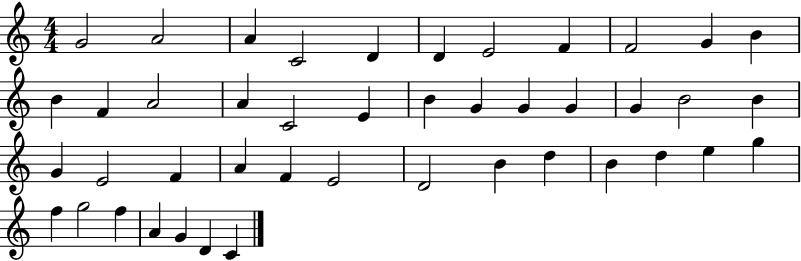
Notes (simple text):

G4/h A4/h A4/q C4/h D4/q D4/q E4/h F4/q F4/h G4/q B4/q B4/q F4/q A4/h A4/q C4/h E4/q B4/q G4/q G4/q G4/q G4/q B4/h B4/q G4/q E4/h F4/q A4/q F4/q E4/h D4/h B4/q D5/q B4/q D5/q E5/q G5/q F5/q G5/h F5/q A4/q G4/q D4/q C4/q